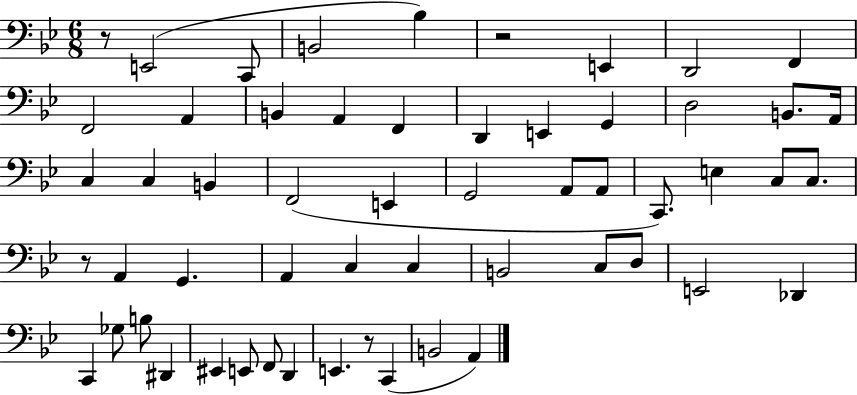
{
  \clef bass
  \numericTimeSignature
  \time 6/8
  \key bes \major
  r8 e,2( c,8 | b,2 bes4) | r2 e,4 | d,2 f,4 | \break f,2 a,4 | b,4 a,4 f,4 | d,4 e,4 g,4 | d2 b,8. a,16 | \break c4 c4 b,4 | f,2( e,4 | g,2 a,8 a,8 | c,8.) e4 c8 c8. | \break r8 a,4 g,4. | a,4 c4 c4 | b,2 c8 d8 | e,2 des,4 | \break c,4 ges8 b8 dis,4 | eis,4 e,8 f,8 d,4 | e,4. r8 c,4( | b,2 a,4) | \break \bar "|."
}